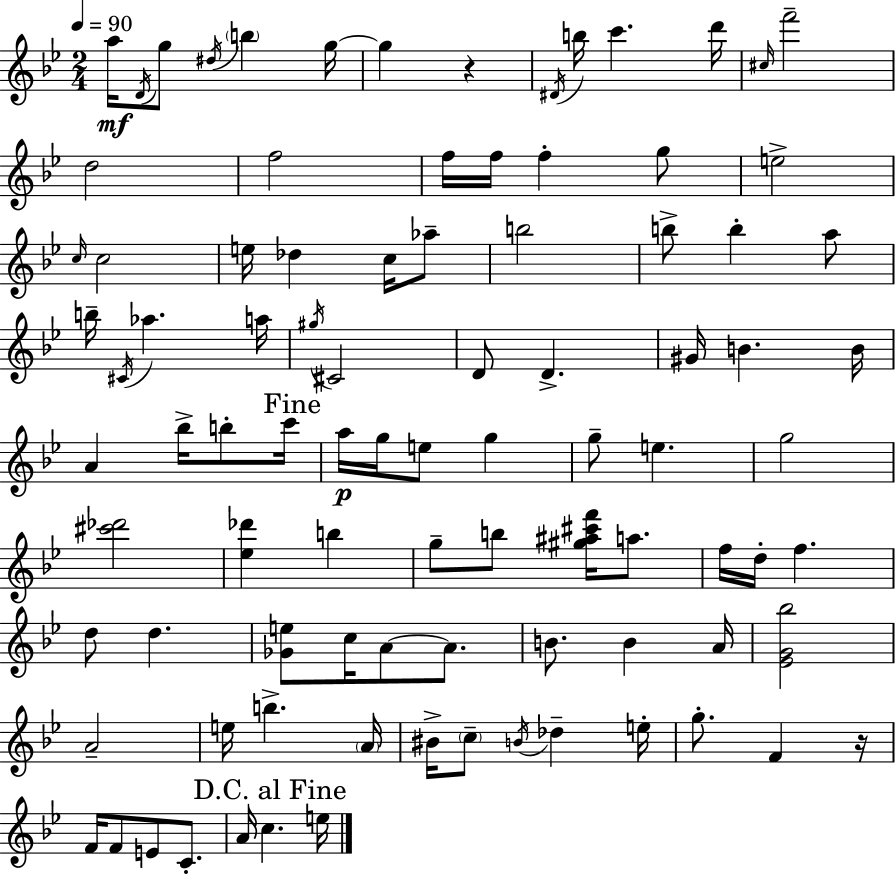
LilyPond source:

{
  \clef treble
  \numericTimeSignature
  \time 2/4
  \key g \minor
  \tempo 4 = 90
  a''16\mf \acciaccatura { d'16 } g''8 \acciaccatura { dis''16 } \parenthesize b''4 g''16~ | g''4 r4 | \acciaccatura { dis'16 } b''16 c'''4. d'''16 | \grace { cis''16 } f'''2-- | \break d''2 | f''2 | f''16 f''16 f''4-. g''8 | e''2-> | \break \grace { c''16 } c''2 | e''16 des''4 c''16 aes''8-- | b''2 | b''8-> b''4-. a''8 | \break b''16-- \acciaccatura { cis'16 } aes''4. a''16 | \acciaccatura { gis''16 } cis'2 | d'8 d'4.-> | gis'16 b'4. b'16 | \break a'4 bes''16-> b''8-. c'''16 | \once \override Score.RehearsalMark.break-visibility = #begin-of-line-invisible \once \override Score.RehearsalMark.self-alignment-X = #RIGHT \mark "Fine" a''16\p g''16 e''8 g''4 | g''8-- e''4. | g''2 | \break <cis''' des'''>2 | <ees'' des'''>4 b''4 | g''8-- b''8 <gis'' ais'' cis''' f'''>16 a''8. | f''16 d''16-. f''4. | \break d''8 d''4. | <ges' e''>8 c''16 a'8~ a'8. | b'8. b'4 a'16 | <ees' g' bes''>2 | \break a'2-- | e''16 b''4.-> \parenthesize a'16 | bis'16-> \parenthesize c''8-- \acciaccatura { b'16 } des''4-- e''16-. | g''8.-. f'4 r16 | \break f'16 f'8 e'8 c'8.-. | a'16 c''4. e''16 | \once \override Score.RehearsalMark.break-visibility = #begin-of-line-invisible \once \override Score.RehearsalMark.self-alignment-X = #RIGHT \mark "D.C. al Fine" \bar "|."
}